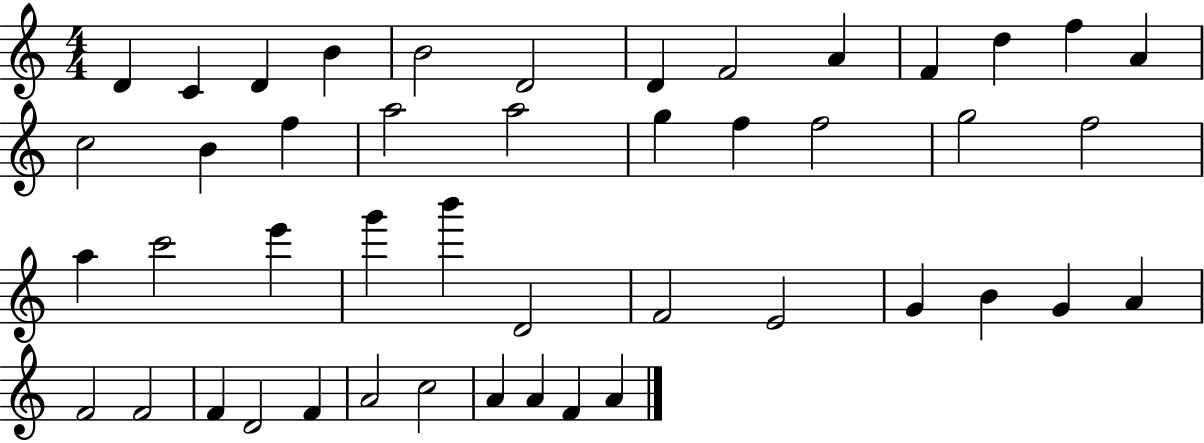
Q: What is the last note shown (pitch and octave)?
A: A4